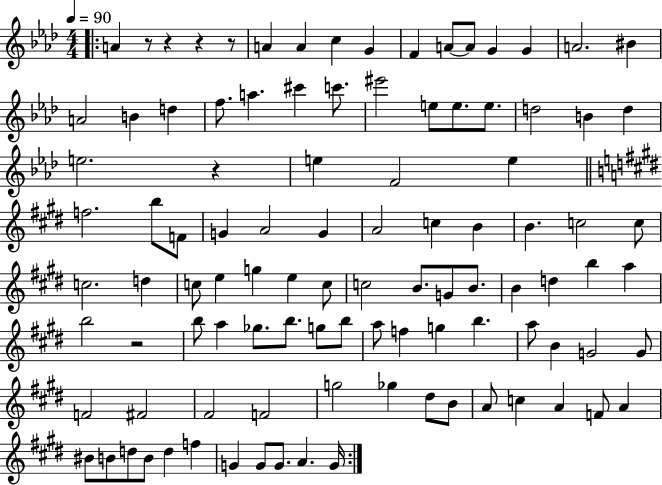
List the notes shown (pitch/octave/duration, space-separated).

A4/q R/e R/q R/q R/e A4/q A4/q C5/q G4/q F4/q A4/e A4/e G4/q G4/q A4/h. B#4/q A4/h B4/q D5/q F5/e. A5/q. C#6/q C6/e. E#6/h E5/e E5/e. E5/e. D5/h B4/q D5/q E5/h. R/q E5/q F4/h E5/q F5/h. B5/e F4/e G4/q A4/h G4/q A4/h C5/q B4/q B4/q. C5/h C5/e C5/h. D5/q C5/e E5/q G5/q E5/q C5/e C5/h B4/e. G4/e B4/e. B4/q D5/q B5/q A5/q B5/h R/h B5/e A5/q Gb5/e. B5/e. G5/e B5/e A5/e F5/q G5/q B5/q. A5/e B4/q G4/h G4/e F4/h F#4/h F#4/h F4/h G5/h Gb5/q D#5/e B4/e A4/e C5/q A4/q F4/e A4/q B#4/e B4/e D5/e B4/e D5/q F5/q G4/q G4/e G4/e. A4/q. G4/s